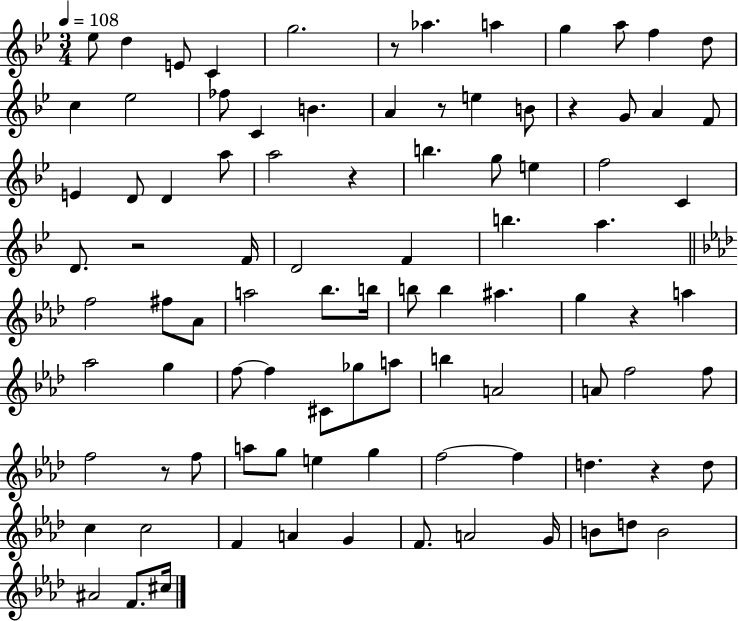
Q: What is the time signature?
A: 3/4